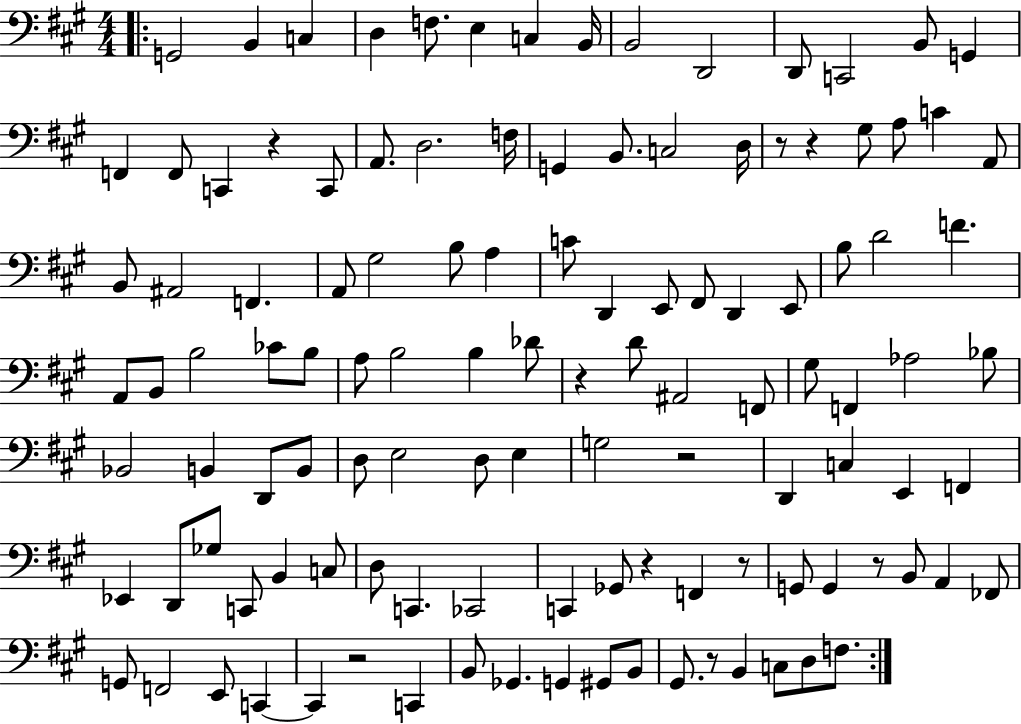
G2/h B2/q C3/q D3/q F3/e. E3/q C3/q B2/s B2/h D2/h D2/e C2/h B2/e G2/q F2/q F2/e C2/q R/q C2/e A2/e. D3/h. F3/s G2/q B2/e. C3/h D3/s R/e R/q G#3/e A3/e C4/q A2/e B2/e A#2/h F2/q. A2/e G#3/h B3/e A3/q C4/e D2/q E2/e F#2/e D2/q E2/e B3/e D4/h F4/q. A2/e B2/e B3/h Cb4/e B3/e A3/e B3/h B3/q Db4/e R/q D4/e A#2/h F2/e G#3/e F2/q Ab3/h Bb3/e Bb2/h B2/q D2/e B2/e D3/e E3/h D3/e E3/q G3/h R/h D2/q C3/q E2/q F2/q Eb2/q D2/e Gb3/e C2/e B2/q C3/e D3/e C2/q. Cb2/h C2/q Gb2/e R/q F2/q R/e G2/e G2/q R/e B2/e A2/q Fb2/e G2/e F2/h E2/e C2/q C2/q R/h C2/q B2/e Gb2/q. G2/q G#2/e B2/e G#2/e. R/e B2/q C3/e D3/e F3/e.